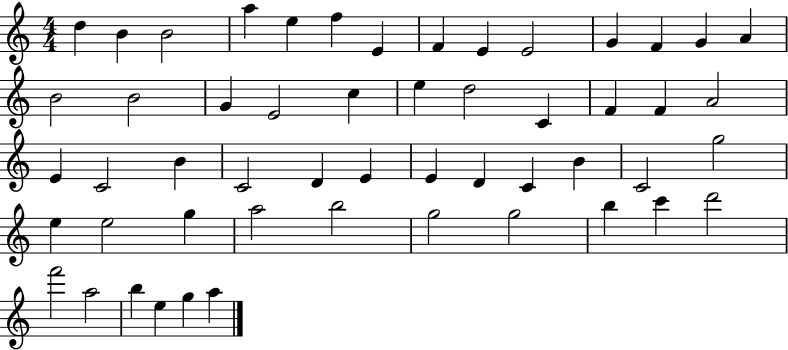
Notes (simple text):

D5/q B4/q B4/h A5/q E5/q F5/q E4/q F4/q E4/q E4/h G4/q F4/q G4/q A4/q B4/h B4/h G4/q E4/h C5/q E5/q D5/h C4/q F4/q F4/q A4/h E4/q C4/h B4/q C4/h D4/q E4/q E4/q D4/q C4/q B4/q C4/h G5/h E5/q E5/h G5/q A5/h B5/h G5/h G5/h B5/q C6/q D6/h F6/h A5/h B5/q E5/q G5/q A5/q